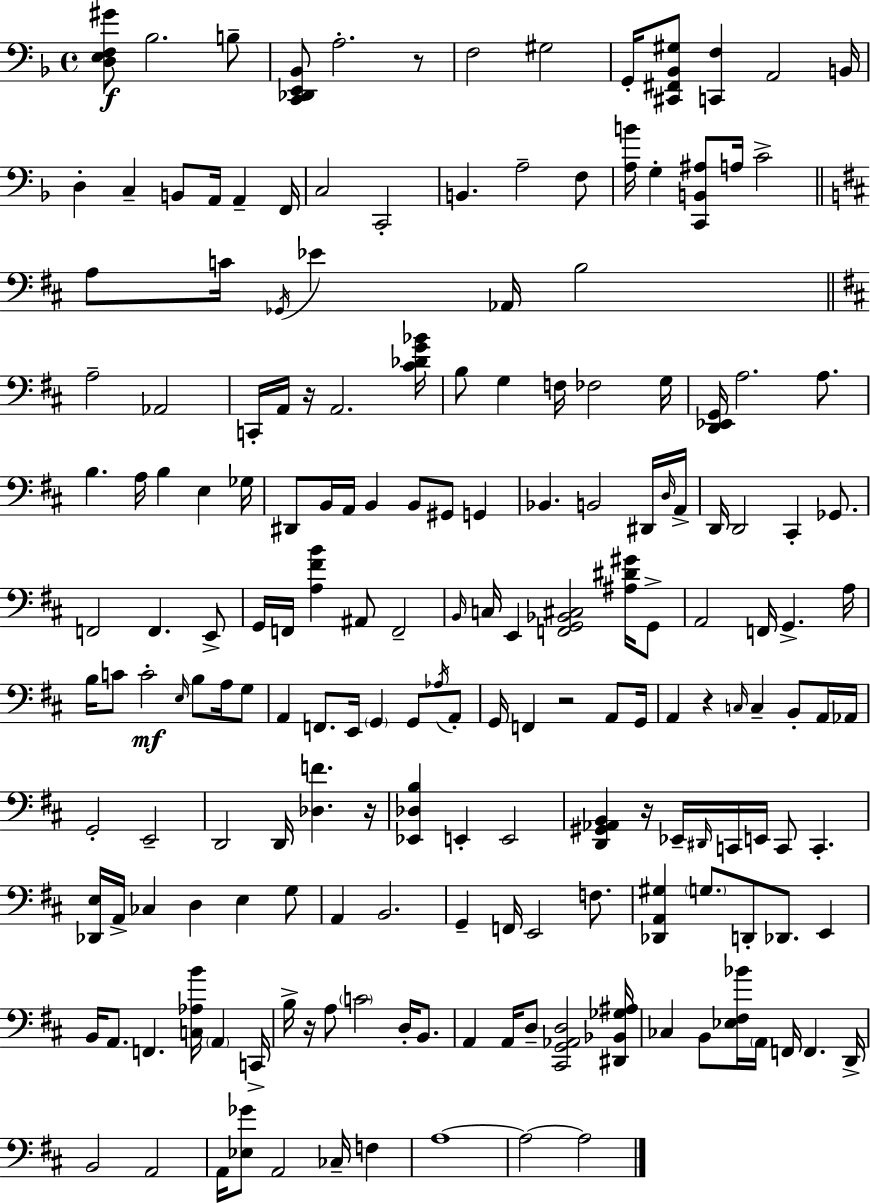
X:1
T:
M:C
L:1/8
K:Dm clef=bass
!f![D,E,F,^G] B,6 !tenuto!=B, | [C,,_D,,E,,B,,] .A,6 z | F,4 ^G,4 | .G,,/2 [^C,,^F,,B,,^G,] [=C,,=F,]2 A,,4 =B,,/2 |
.D,2 !tenuto!C,2 =B,, A,,/2 !tenuto!A,,2 F,,/2 | C,4 .C,,4 | =B,,3 !tenuto!A,4 F, | [A,=B]/2 .G,2 [C,,=B,,^A,] =A,/2 !accent!C4 ||
K:Bm clef=bass
A, =C/2 {/_G,,/2} _E2 _A,,/2 B,4 ||
K:D clef=bass
!tenuto!A,4 _A,,4 | .=C,,/2 A,,/2 z/2 A,,6 [^C_DG_B]/2 | B, G,2 =F,/2 _F,4 G,/2 | [D,,_E,,G,,]/2 A,6 A,3/2 |
B,3 A,/2 B,2 E,2 _G,/2 | ^D,, B,,/2 A,,/2 B,,2 B,, ^G,, =G,,2 | _B,,3 =B,,4 ^D,,/2 {=D,/2} !accent!A,,/2 | D,,/2 D,,4 .C,,2 _G,,3/2 |
=F,,4 =F,,3 !accent!E,, | G,,/2 =F,,/2 [A,^FB]2 ^A,, !tenuto!=F,,4 | {B,,/2} =C,/2 E,,2 [=F,,G,,_B,,^C,]4 [^A,^D^G]/2 !accent!=G,, | A,,4 =F,,/2 !accent!G,,3 A,/2 |
B,/2 =C !mf!.=C4 {E,/2} B, A,/2 G, | A,,2 =F,,3/2 E,,/2 G,,2 G,, {/_A,/2} .=A,, | G,,/2 =F,,2 z4 A,, G,,/2 | A,,2 z2 {=C,/2} !tenuto!=C,2 .B,, A,,/2 _A,,/2 |
.G,,4 !tenuto!E,,4 | D,,4 D,,/2 [_D,=F]3 z/2 | [_E,,_D,B,]2 .=E,,2 =E,,4 | [D,,^G,,_A,,B,,]2 z/2 !tenuto!_E,,/2 {^D,,/2} =C,,/2 =E,,/2 =C,, .=C,,3 |
[_D,,E,]/2 !accent!A,,/2 _C,2 =D,2 E,2 G, | A,,2 B,,6 | !tenuto!G,,2 =F,,/2 E,,4 =F,3/2 | [_D,,A,,^G,]2 =G,3/2 .=D,, _D,,3/2 E,,2 |
B,,/2 A,,3/2 =F,,3 [=C,_A,B]/2 =A,,2 !accent!=C,,/2 | !accent!B,/2 z/2 A, =C4 .D,/2 B,,3/2 | A,,2 A,,/2 !tenuto!D, [C,,G,,_A,,D,]4 [^D,,_B,,_G,^A,]/2 | _C,2 B,, [_E,F,_B]/2 A,,/2 =F,,/2 =F,,3 !accent!D,,/2 |
B,,4 A,,4 | A,,/2 [_E,_G] A,,4 !tenuto!_C,/2 =F,2 | A,8- | A,4- A,4 |]